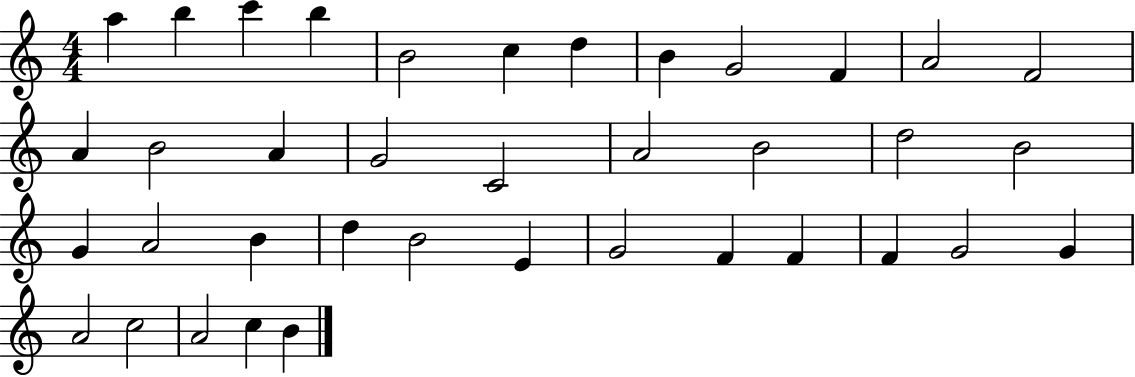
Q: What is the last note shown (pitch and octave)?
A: B4